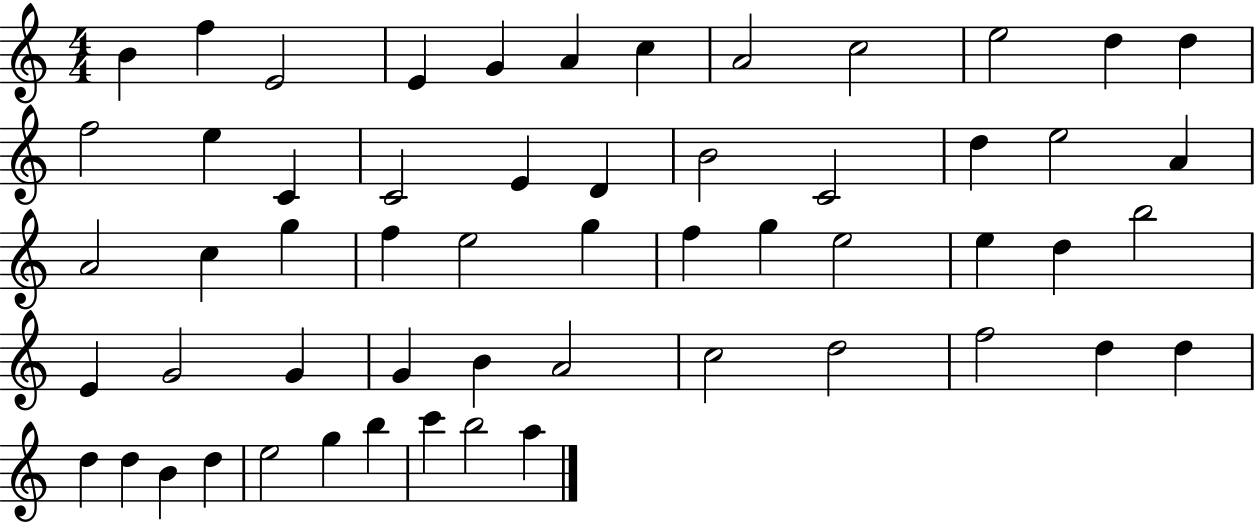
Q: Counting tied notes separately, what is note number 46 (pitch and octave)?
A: D5